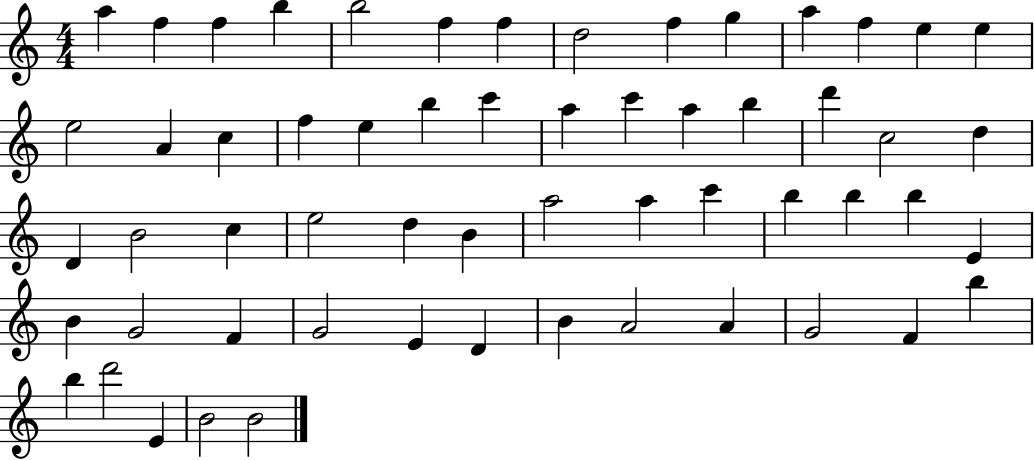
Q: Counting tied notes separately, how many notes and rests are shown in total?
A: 58